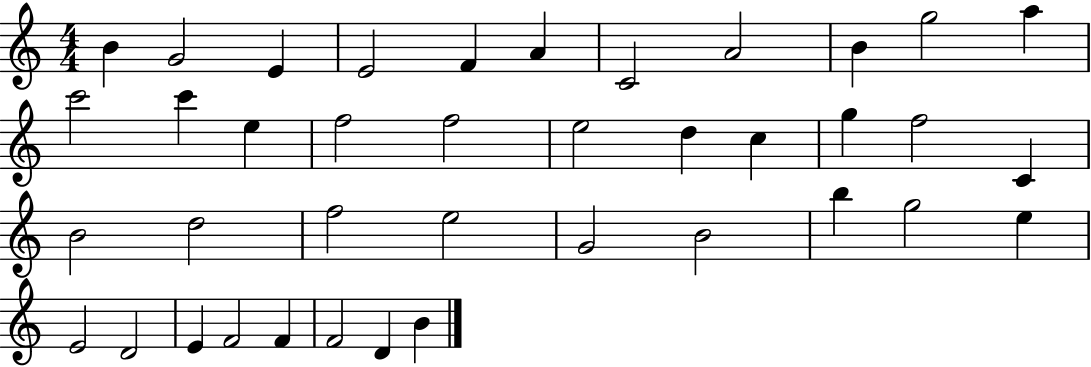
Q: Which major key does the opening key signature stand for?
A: C major